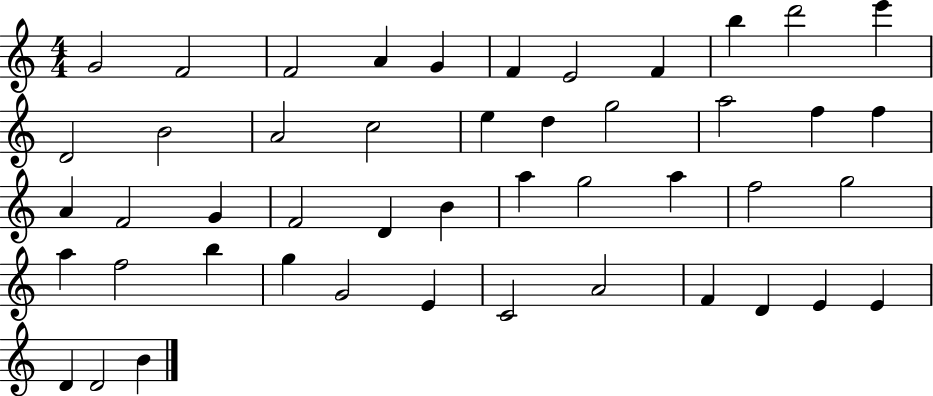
{
  \clef treble
  \numericTimeSignature
  \time 4/4
  \key c \major
  g'2 f'2 | f'2 a'4 g'4 | f'4 e'2 f'4 | b''4 d'''2 e'''4 | \break d'2 b'2 | a'2 c''2 | e''4 d''4 g''2 | a''2 f''4 f''4 | \break a'4 f'2 g'4 | f'2 d'4 b'4 | a''4 g''2 a''4 | f''2 g''2 | \break a''4 f''2 b''4 | g''4 g'2 e'4 | c'2 a'2 | f'4 d'4 e'4 e'4 | \break d'4 d'2 b'4 | \bar "|."
}